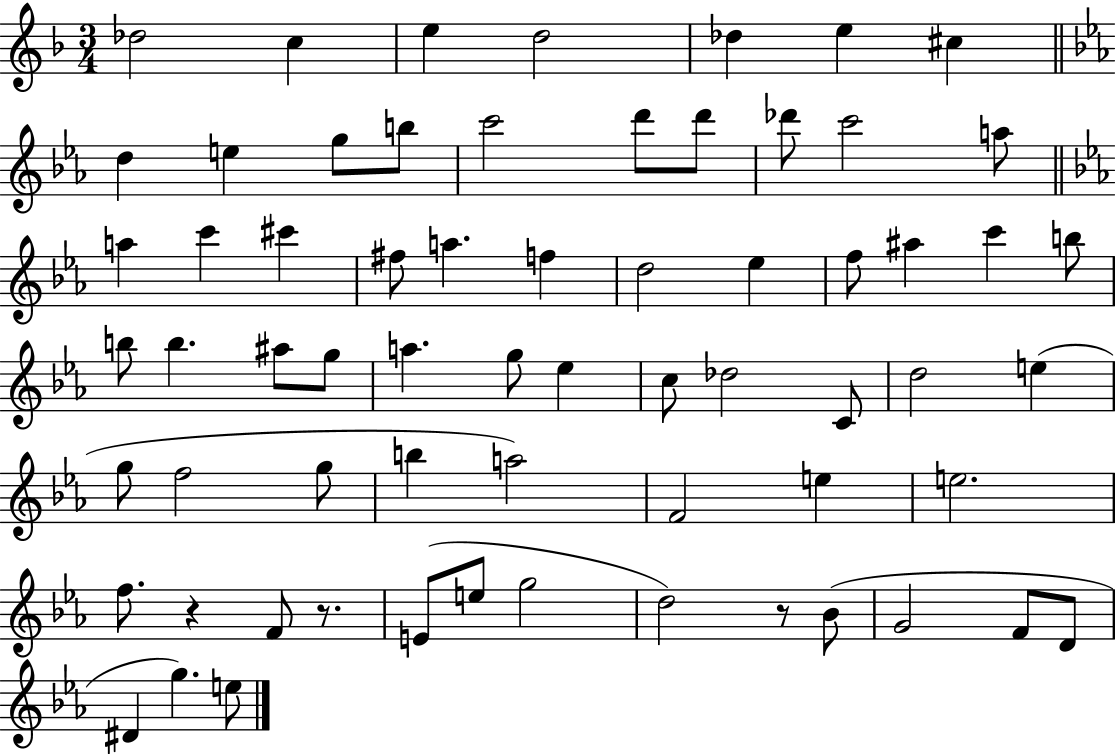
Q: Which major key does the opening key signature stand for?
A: F major